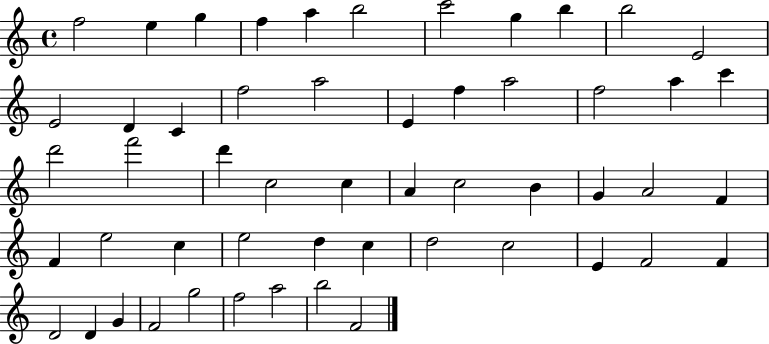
X:1
T:
M:C
L:1/8
K:C
f4 e2 g2 | f2 a2 b4 | c'4 g2 b2 | b4 E4 |
E4 D2 C2 | f4 a4 | E2 f2 a4 | f4 a2 c'2 |
d'4 f'4 | d'2 c4 c2 | A2 c4 B2 | G2 A4 F2 |
F2 e4 c2 | e4 d2 c2 | d4 c4 | E2 F4 F2 |
D4 D2 G2 | F4 g4 | f4 a4 | b4 F4 |]